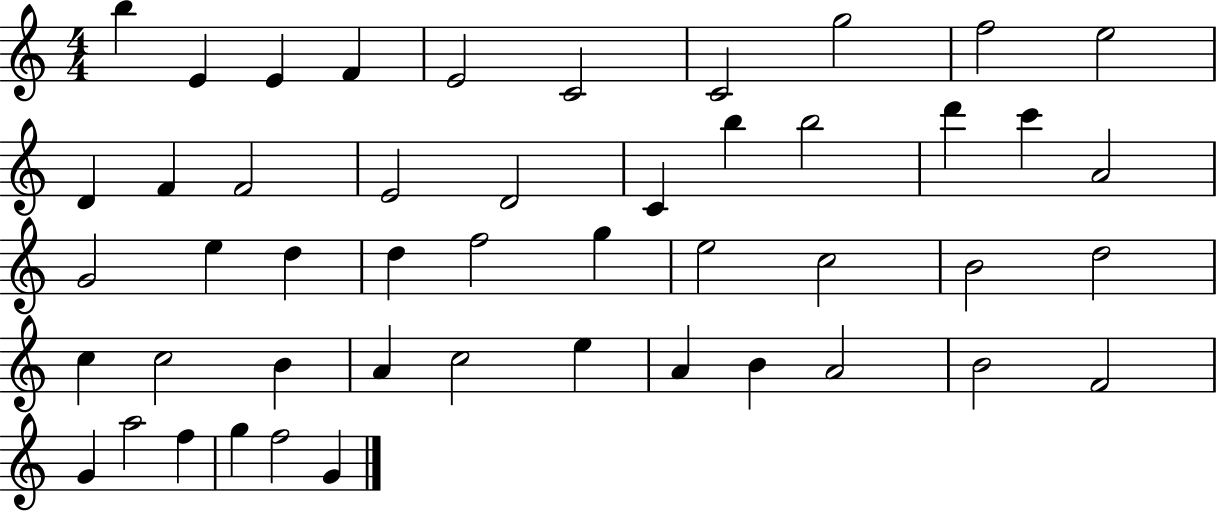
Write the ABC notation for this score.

X:1
T:
M:4/4
L:1/8
K:C
b2 E2 E2 F2 | E4 C4 | C4 g4 | f4 e4 |
D2 F2 F4 | E4 D4 | C2 b2 b4 | d'2 c'2 A4 |
G4 e2 d2 | d2 f4 g2 | e4 c4 | B4 d4 |
c2 c4 B2 | A2 c4 e2 | A2 B2 A4 | B4 F4 |
G2 a4 f2 | g2 f4 G2 |]